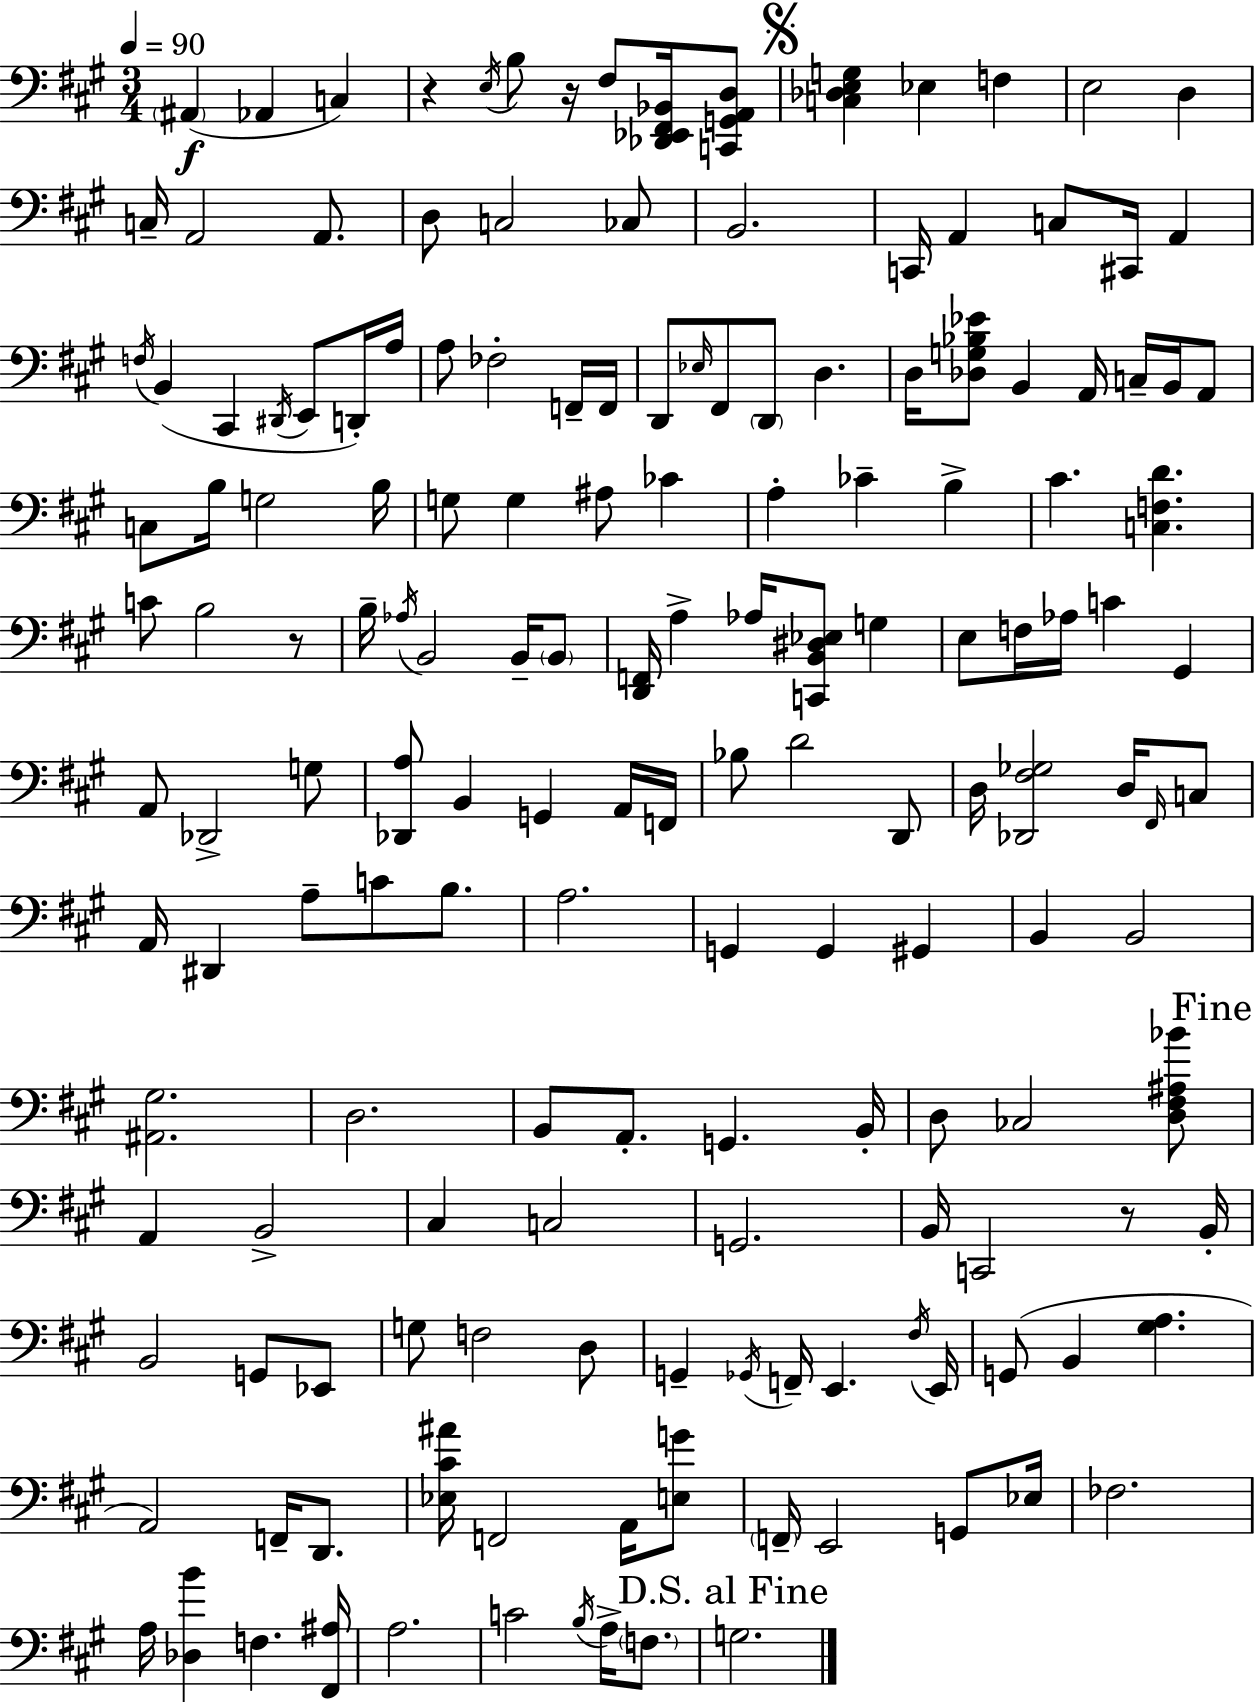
X:1
T:
M:3/4
L:1/8
Q:1/4=90
K:A clef=bass
(!f!^A,,2 _A,,2 =C,2) | z2 {/E,/2} B, z/2 F, [_D,,_E,,F,,_B,,]/2 [=C,,=G,,A,,=D,] !segno!| [=C,_D,E,=G,]2 _E,2 =F,2 | E,4 D,2 |
!tenuto!=C,/2 A,,4 A,,3/2 | D, =C,4 _C, | B,,6 | =C,,/2 A,,2 =C, ^C,,/2 A,,2 |
{/=F,/2} (B,,2 C,,2 {/^D,,/2} E,, .=D,,/2) A,/2 | A, ._F,4 !tenuto!=F,,/2 =F,,/2 | D,, {_E,/2} F,, D,, D,3 | D,/2 [_D,=G,_B,_E] =B,,2 A,,/2 !tenuto!=C,/2 =B,,/2 A,, |
=C, B,/2 =G,4 B,/2 | =G, =G,2 ^A, _C2 | .A,2 !tenuto!_C2 !accent!B,2 | C3 [=C,=F,D]3 |
=C B,4 z | !tenuto!B,/2 {/_A,/2} B,,4 !tenuto!B,,/2 B,, | [D,,=F,,]/2 !accent!A,2 _A,/2 [=C,,B,,^D,_E,] =G,2 | E, =F,/2 _A,/2 =C2 G,,2 |
A,, !accent!_D,,4 =G, | [_D,,A,] B,,2 =G,,2 A,,/2 =F,,/2 | _B, D4 D,, | D,/2 [_D,,F,_G,]4 =D,/2 {F,,/2} =C, |
A,,/2 ^D,,2 !tenuto!A, =C B,3/2 | A,6 | =G,,2 =G,,2 ^G,,2 | B,,2 B,,4 |
[^A,,G,]6 | D,6 | B,, .A,,3/2 =G,,3 .B,,/2 | D, _C,4 [D,F,^A,_B] "^Fine"|
A,,2 !accent!B,,4 | C,2 =C,4 | =G,,6 | B,,/2 =C,,4 z .B,,/2 |
B,,4 =G,, _E,, | =G, =F,4 D, | !tenuto!=G,,2 {/_G,,/2} !tenuto!=F,,/2 E,,3 {/^F,/2} E,,/2 | (=G,, B,,2 [^G,A,]3 |
A,,4) !tenuto!=F,,/2 D,,3/2 | [_E,C^A]/2 =F,,4 =A,,/2 [=E,=G] | !tenuto!=F,,/2 E,,4 =G,, _E,/2 | _F,6 |
A,/2 [_D,B]2 =F,3 [^F,,^A,]/2 | A,6 | =C4 {/B,/2} !accent!A,/2 =F,3/2 | =G,6 "^D.S. al Fine"|]